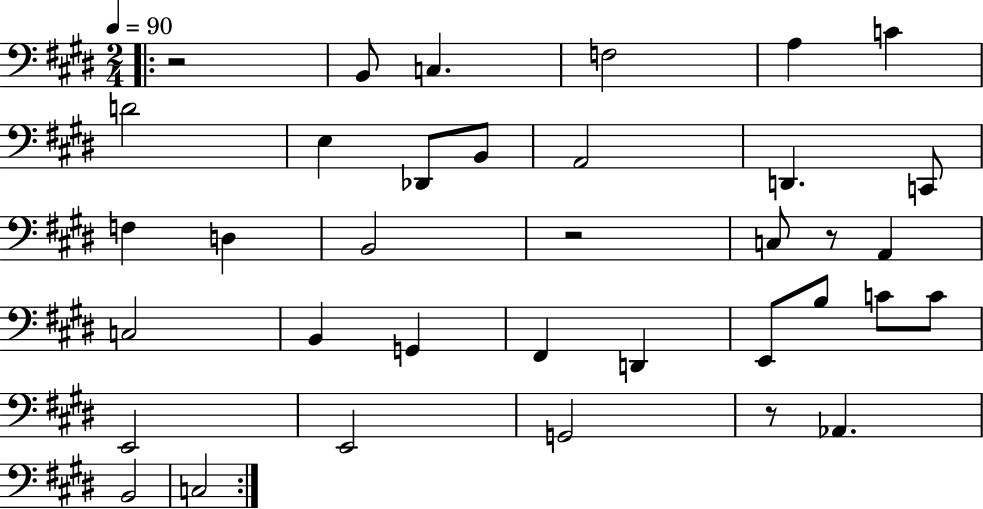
R/h B2/e C3/q. F3/h A3/q C4/q D4/h E3/q Db2/e B2/e A2/h D2/q. C2/e F3/q D3/q B2/h R/h C3/e R/e A2/q C3/h B2/q G2/q F#2/q D2/q E2/e B3/e C4/e C4/e E2/h E2/h G2/h R/e Ab2/q. B2/h C3/h